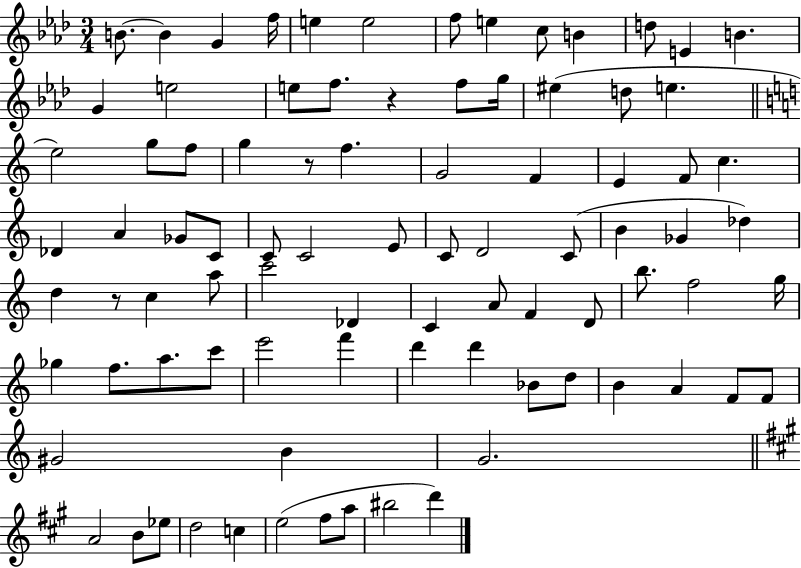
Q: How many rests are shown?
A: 3